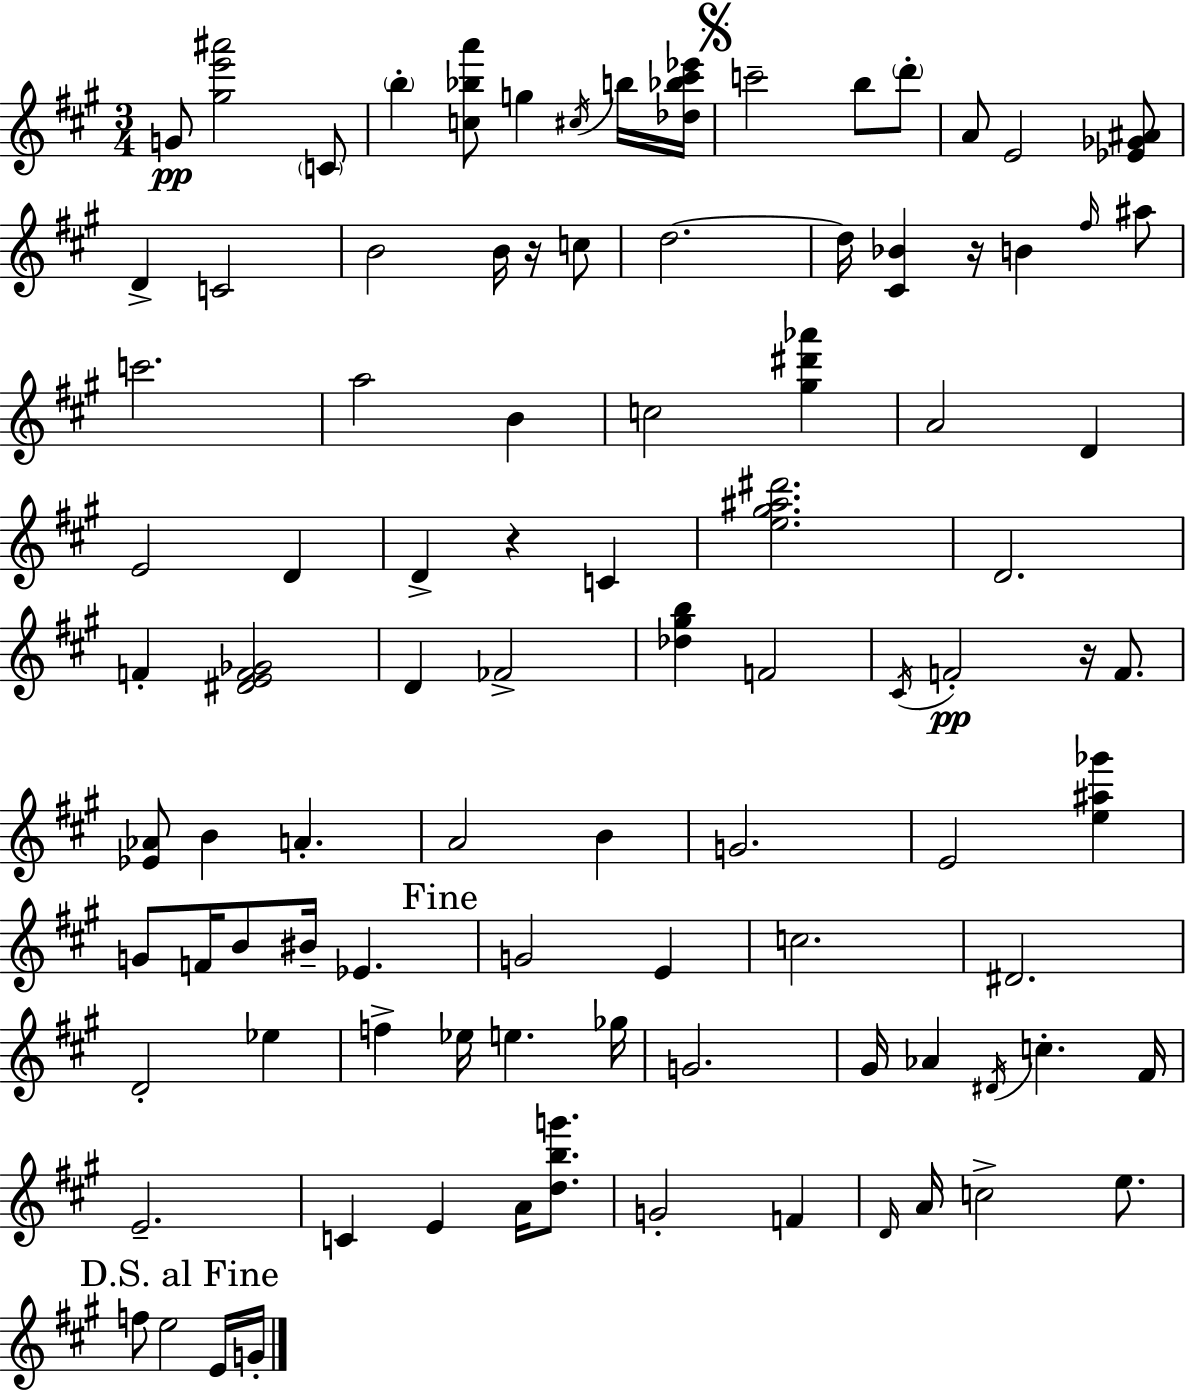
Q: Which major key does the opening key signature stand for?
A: A major